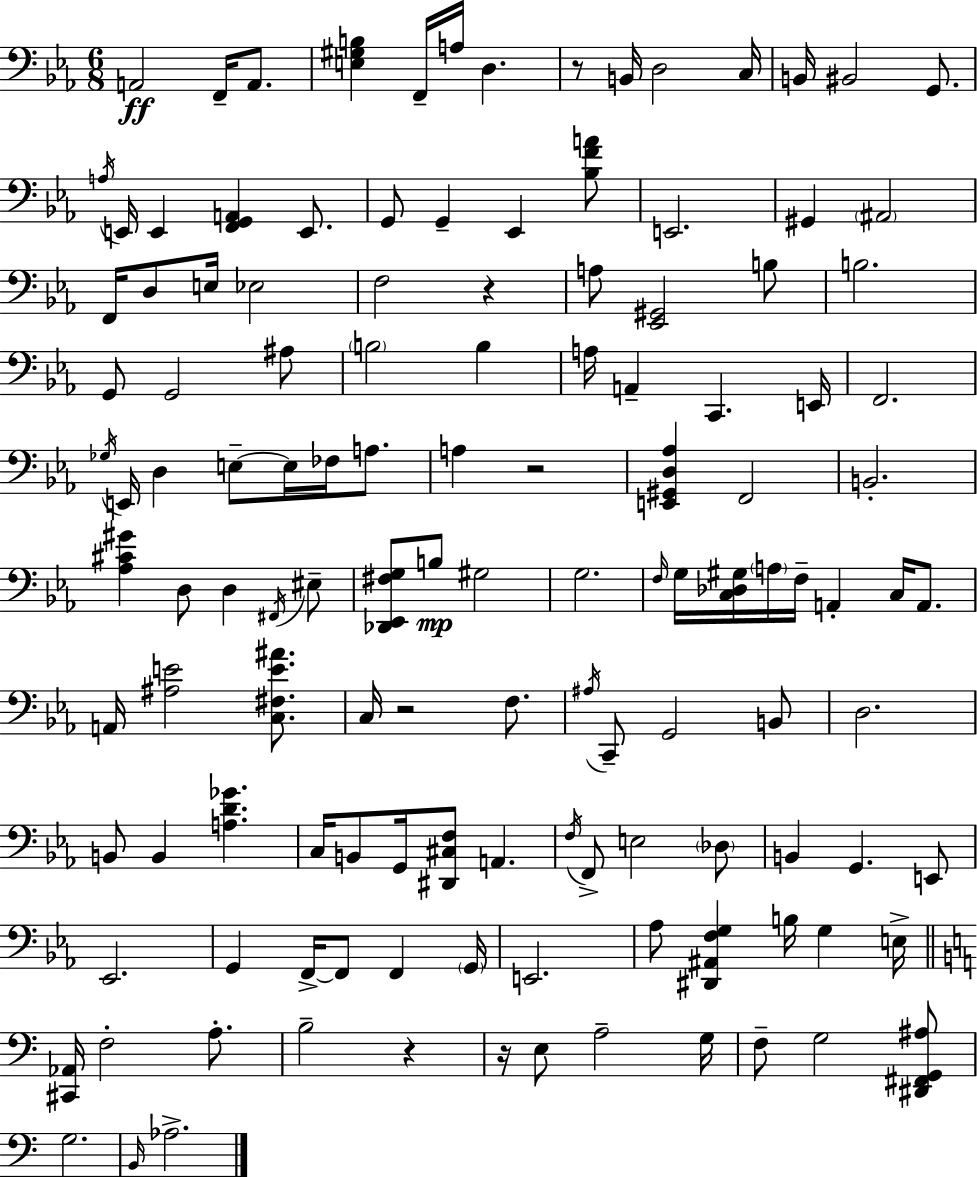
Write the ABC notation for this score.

X:1
T:
M:6/8
L:1/8
K:Eb clef=bass
!ff!=A,,4 !tenuto!F,,/2 =A,,3/2 | [=E,^G,=B,]2 !tenuto!F,,/2 =A,/2 D,3 | z =B,,/2 D,4 C,/2 | =B,,/2 ^B,,4 G,,3/2 |
{/=A,/2} =E,,/2 =E,,2 [F,,G,,=A,,]2 =E,,3/2 | G,, !tenuto!G,,2 E,,2 [B,F=A] | =E,,6 | ^G,,2 ^A,,4 |
F,,/2 D, =E,/2 _E,4 | F,4 z2 | =A, [E,,^G,,]4 =B, | =B,6 |
G,, G,,4 ^A, | =B,4 =B,2 | =A,/2 !tenuto!=A,,2 C,,3 =E,,/2 | F,,6 |
{/_G,/2} =E,,/2 D,2 !tenuto!=E,- =E,/2 _F,/2 =A,3/2 | =A,2 z4 | [=E,,^G,,D,A,]2 F,,4 | .=B,,6 |
[A,^C^G]2 D, D,2 {/^F,,/2} !tenuto!^E, | [_D,,E,,^F,G,] !mp!=B, ^G,4 | G,6 | {F,/2} G,/2 [C,_D,^G,]/2 =A,/2 !tenuto!F,/2 .=A,,2 C,/2 =A,,3/2 |
=A,,/2 [^A,=E]4 [C,^F,=E^A]3/2 | C,/2 z4 F,3/2 | {/^A,/2} !tenuto!C,, G,,4 =B,, | D,6 |
=B,, =B,,2 [=A,D_G]3 | C,/2 =B,, G,,/2 [^D,,^C,F,] =A,,3 | {/F,/2} !accent!F,, =E,4 _D, | =B,,2 G,,3 =E,, |
E,,6 | G,,2 !accent!F,,/2- F,, F,,2 G,,/2 | =E,,6 | A, [^D,,^A,,F,G,]2 =B,/2 G,2 !accent!=E,/2 ||
K:Am clef=bass
[^C,,_A,,]/2 .F,4 .=A,3/2 | !tenuto!B,4 z2 | z/2 E, !tenuto!A,4 G,/2 | !tenuto!F, G,4 [^D,,^F,,G,,^A,] |
G,6 | {B,,/2} !accent!_A,6 |]